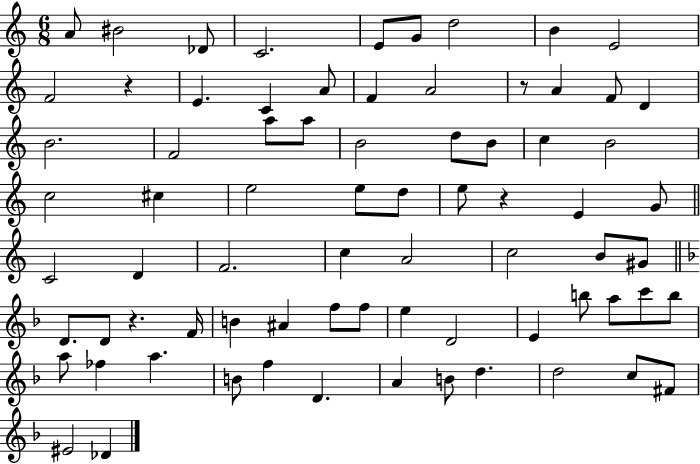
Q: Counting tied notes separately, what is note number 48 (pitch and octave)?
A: A#4